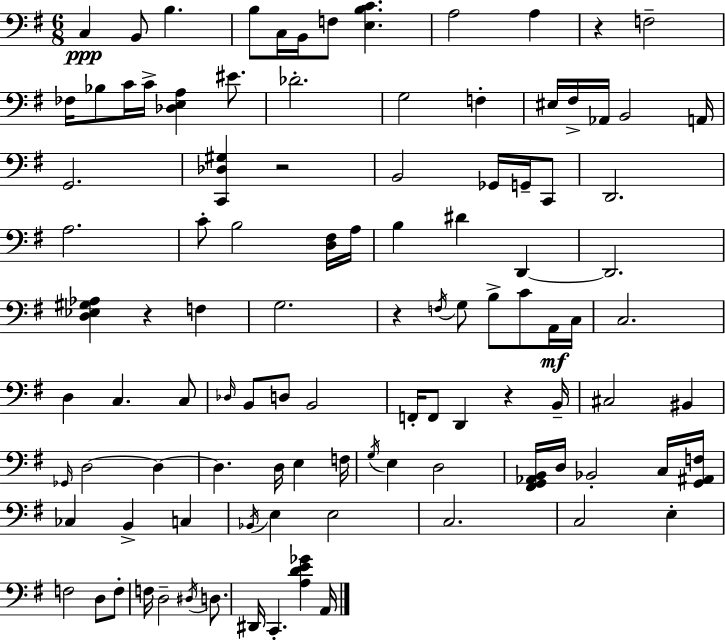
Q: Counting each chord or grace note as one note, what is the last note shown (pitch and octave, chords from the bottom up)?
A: A2